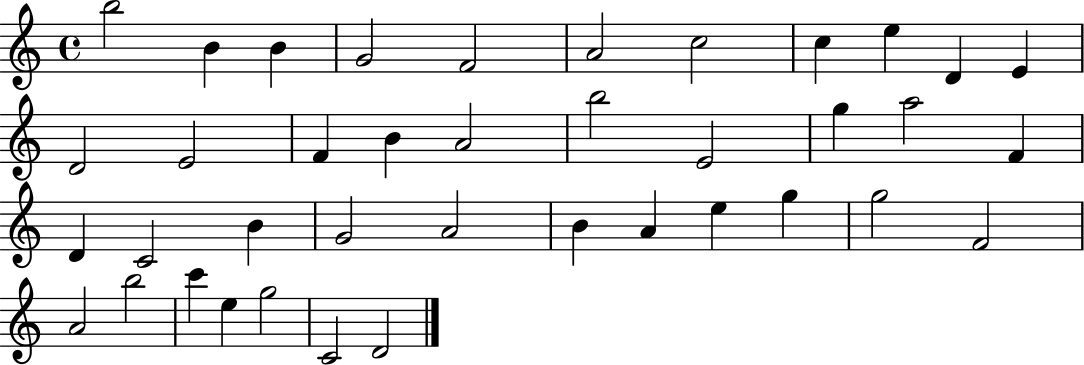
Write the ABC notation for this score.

X:1
T:
M:C
L:1/8
K:C
b4 B2 B2 | G4 F4 | A4 c4 | c2 e2 D2 E2 |
D4 E4 | F2 B2 A4 | b4 E4 | g2 a4 F2 |
D2 C4 B2 | G4 A4 | B2 A2 e2 g2 | g4 F4 |
A4 b4 | c'2 e2 g4 | C4 D4 |]